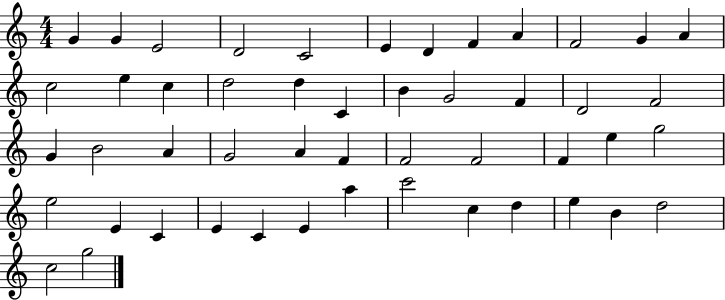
G4/q G4/q E4/h D4/h C4/h E4/q D4/q F4/q A4/q F4/h G4/q A4/q C5/h E5/q C5/q D5/h D5/q C4/q B4/q G4/h F4/q D4/h F4/h G4/q B4/h A4/q G4/h A4/q F4/q F4/h F4/h F4/q E5/q G5/h E5/h E4/q C4/q E4/q C4/q E4/q A5/q C6/h C5/q D5/q E5/q B4/q D5/h C5/h G5/h